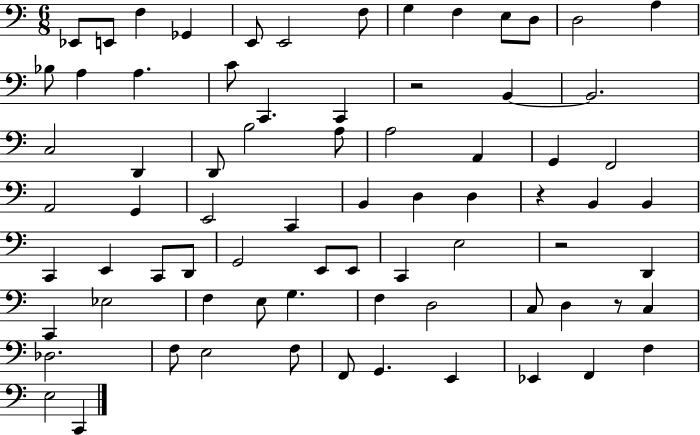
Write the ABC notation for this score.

X:1
T:
M:6/8
L:1/8
K:C clef=bass
_E,, =E,, F,2 _G,,2 | E,, E,,4 F, | G,2 F,2 E, D, | D,4 A,2 |
_B, A,2 A,3 | C C,,3 C,,2 | z4 B,,2- | B,,6 |
C,4 D,,2 | D,, B,4 A, | A,4 A,,2 | G,,2 F,,4 |
A,,4 G,,2 | E,,4 C,,2 | B,,2 D,2 D,2 | z2 B,,2 B,,2 |
C,,2 E,,2 C,, D,, | G,,4 E,, E,, | C,,2 E,4 | z4 D,,2 |
C,,2 _E,4 | F,2 E, G,3 | F,2 D,4 | C, D,2 z C,2 |
_D,6 | F, E,4 F, | F,, G,,3 E,,2 | _E,,2 F,,2 F,2 |
E,4 C,,2 |]